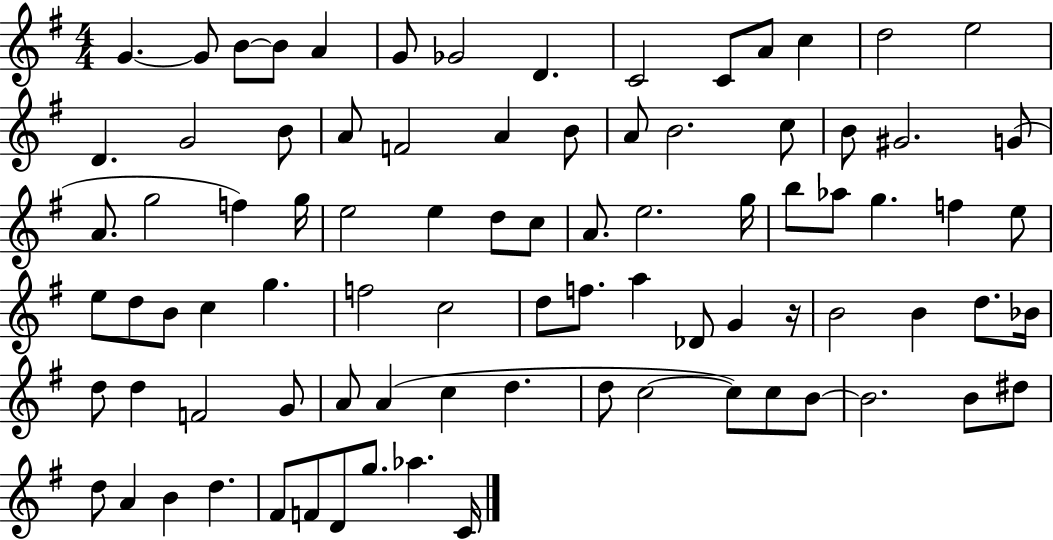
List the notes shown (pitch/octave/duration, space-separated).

G4/q. G4/e B4/e B4/e A4/q G4/e Gb4/h D4/q. C4/h C4/e A4/e C5/q D5/h E5/h D4/q. G4/h B4/e A4/e F4/h A4/q B4/e A4/e B4/h. C5/e B4/e G#4/h. G4/e A4/e. G5/h F5/q G5/s E5/h E5/q D5/e C5/e A4/e. E5/h. G5/s B5/e Ab5/e G5/q. F5/q E5/e E5/e D5/e B4/e C5/q G5/q. F5/h C5/h D5/e F5/e. A5/q Db4/e G4/q R/s B4/h B4/q D5/e. Bb4/s D5/e D5/q F4/h G4/e A4/e A4/q C5/q D5/q. D5/e C5/h C5/e C5/e B4/e B4/h. B4/e D#5/e D5/e A4/q B4/q D5/q. F#4/e F4/e D4/e G5/e. Ab5/q. C4/s